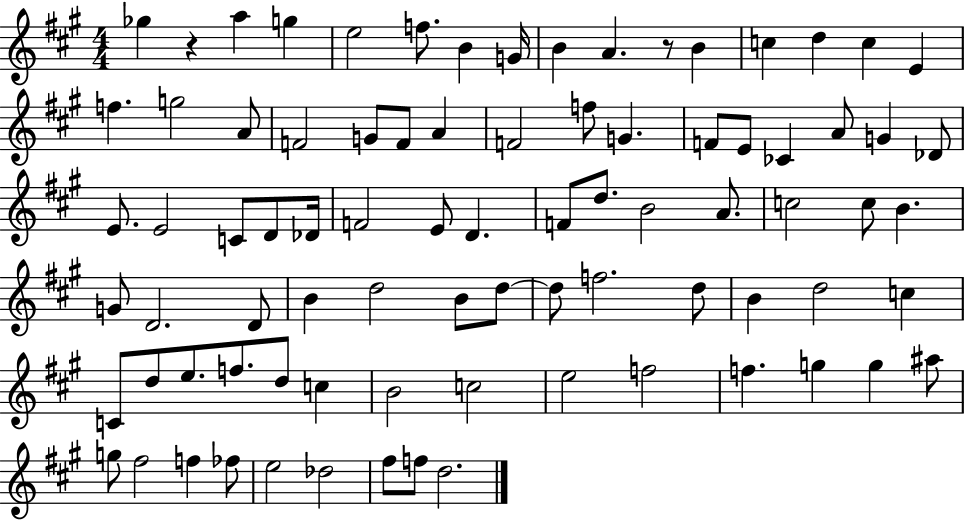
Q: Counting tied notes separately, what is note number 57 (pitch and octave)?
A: D5